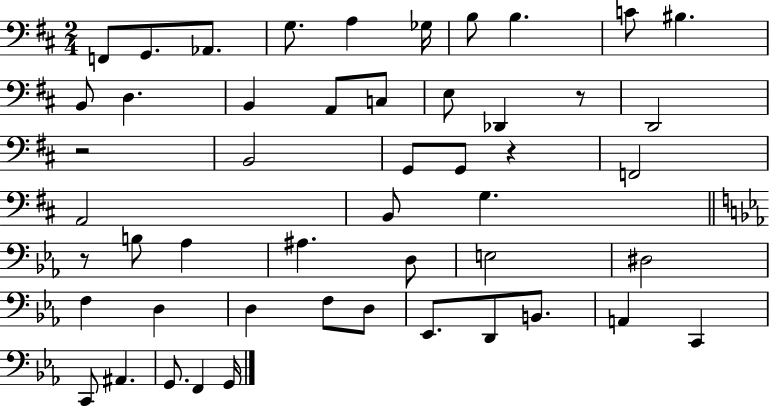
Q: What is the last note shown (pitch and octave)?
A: G2